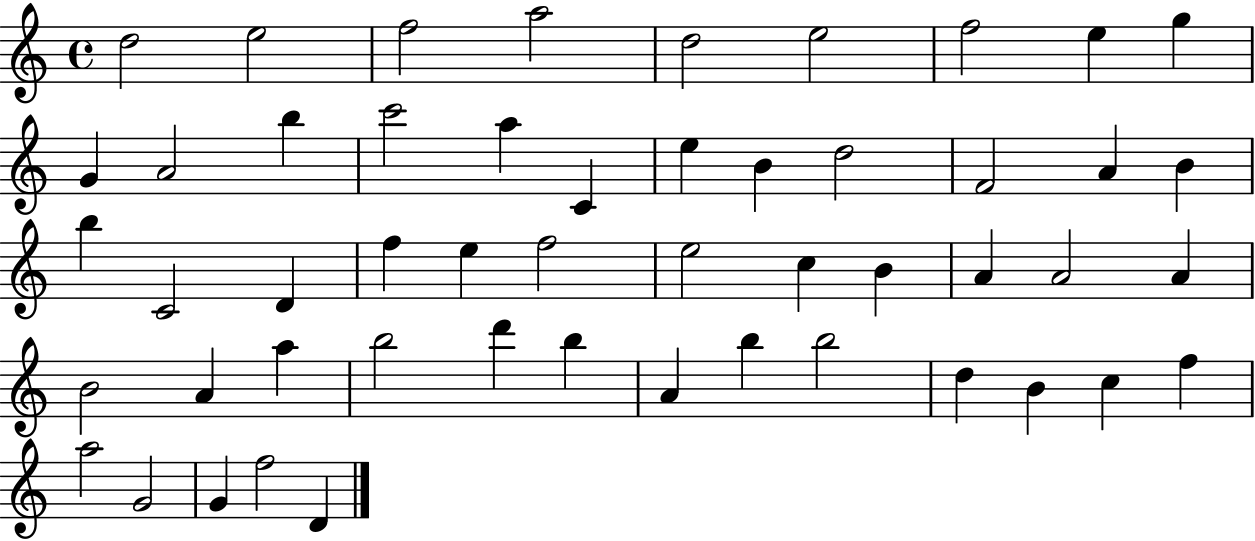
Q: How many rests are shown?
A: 0